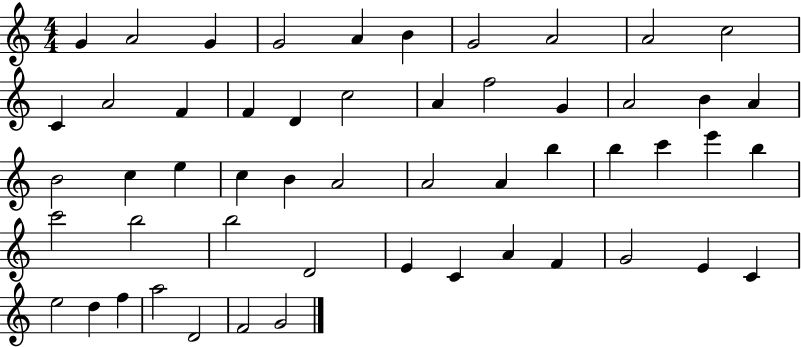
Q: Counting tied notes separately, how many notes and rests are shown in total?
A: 53